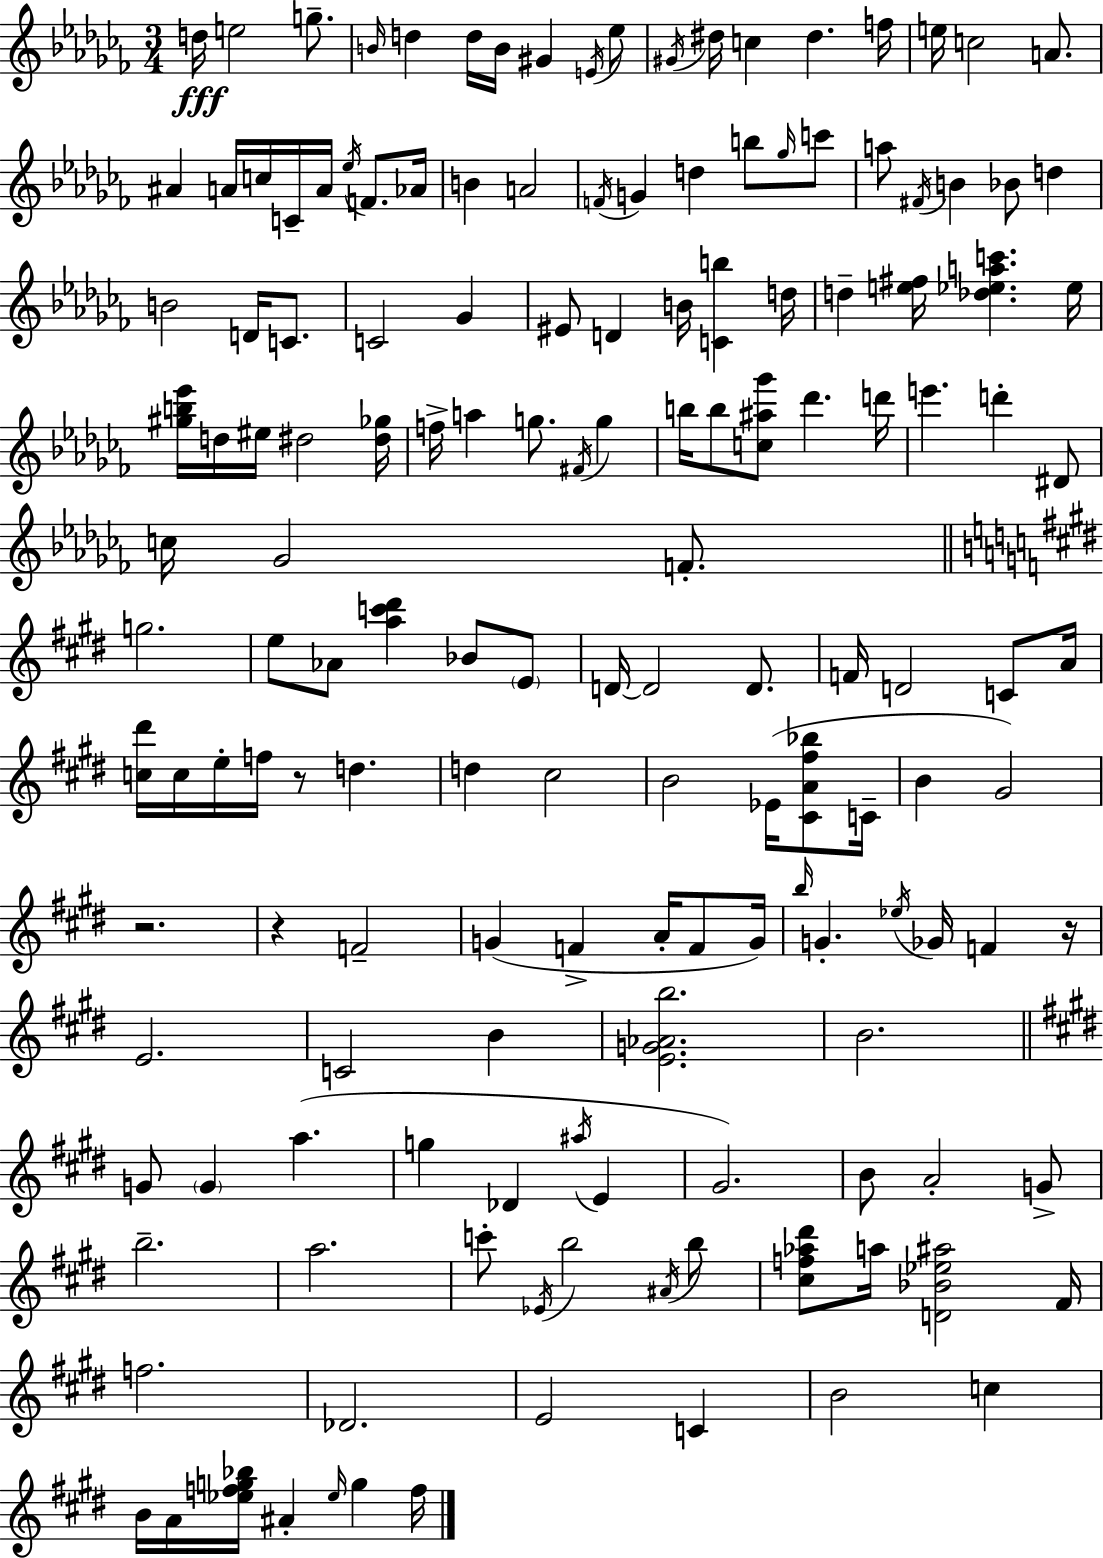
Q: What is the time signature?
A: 3/4